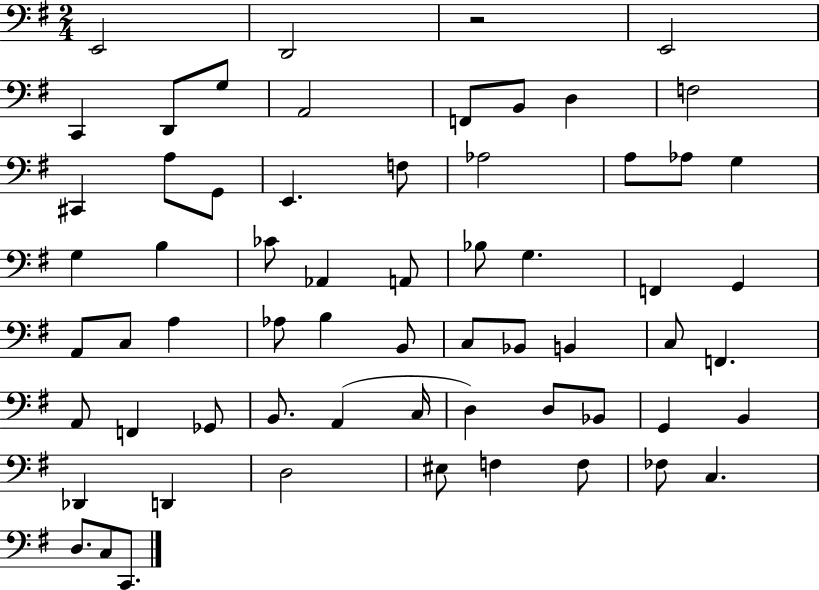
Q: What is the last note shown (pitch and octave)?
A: C2